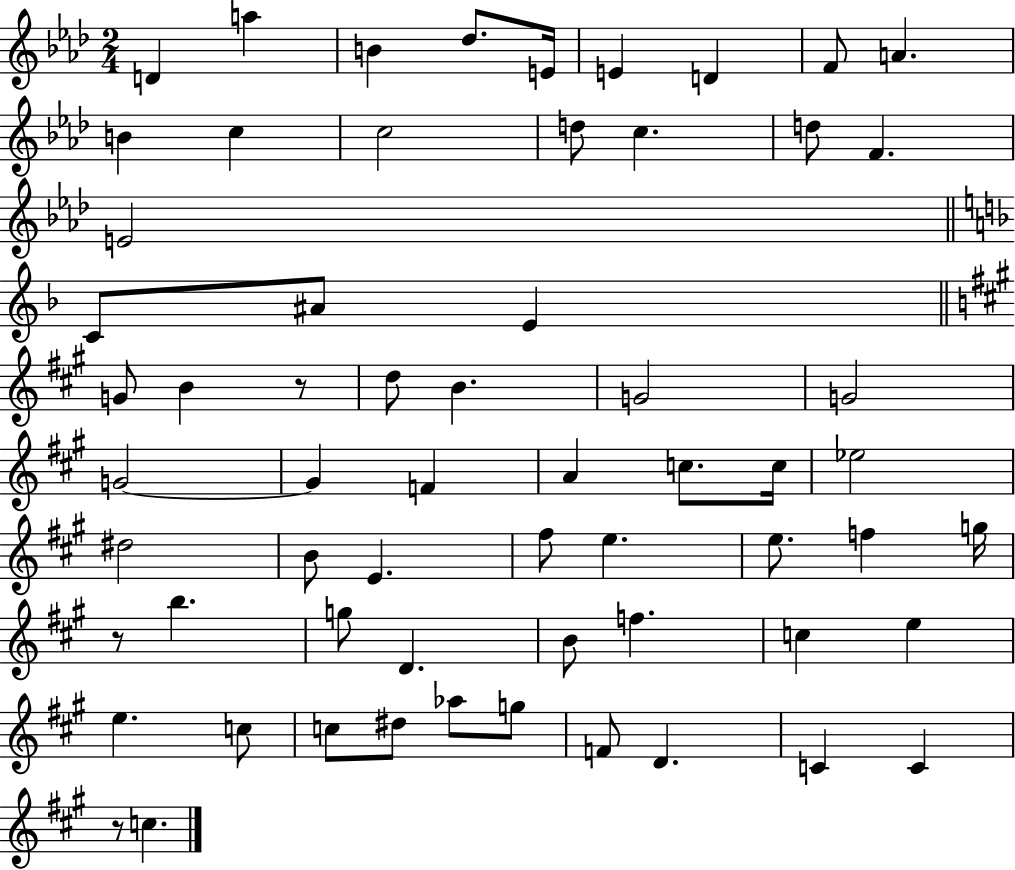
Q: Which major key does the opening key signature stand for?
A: Ab major